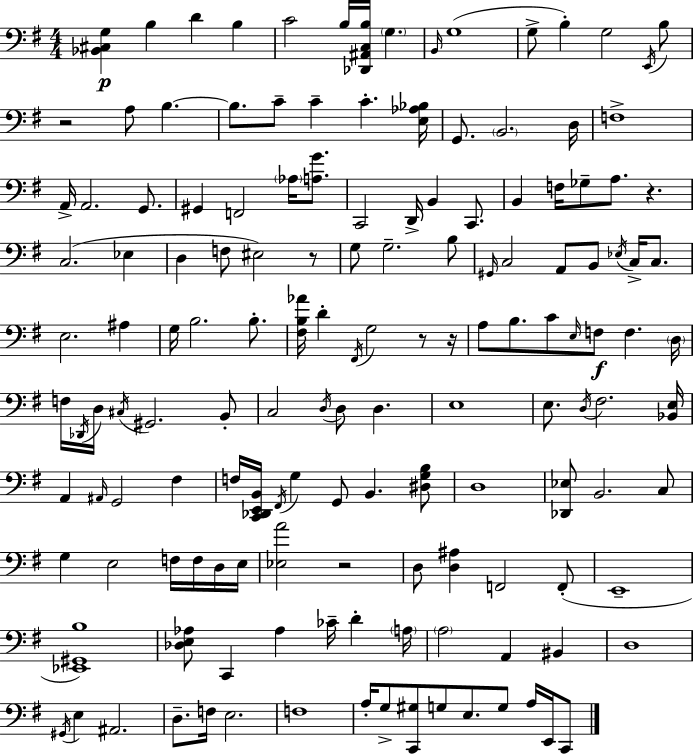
{
  \clef bass
  \numericTimeSignature
  \time 4/4
  \key e \minor
  <bes, cis g>4\p b4 d'4 b4 | c'2 b16 <des, ais, c b>16 \parenthesize g4. | \grace { b,16 } g1( | g8-> b4-.) g2 \acciaccatura { e,16 } b8 | \break r2 a8 b4.~ | b8. c'8-- c'4-- c'4.-. <e aes bes>16 | g,8. \parenthesize b,2. d16 | f1-> | \break a,16-> a,2. g,8. | gis,4 f,2 \parenthesize aes16 <a g'>8. | c,2 d,16-> b,4 c,8. | b,4 f16 ges8-- a8. r4. | \break c2.( ees4 | d4 f8 eis2) r8 | g8 g2.-- b8 | \grace { gis,16 } c2 a,8 b,8 \acciaccatura { ees16 } c16-> c8. | \break e2. ais4 | g16 b2. b8.-. | <fis b aes'>16 d'4-. \acciaccatura { fis,16 } g2 r8 r16 | a8 b8. c'8 \grace { e16 }\f f8 f4. \parenthesize d16 | \break f16 \acciaccatura { des,16 } d16 \acciaccatura { cis16 } gis,2. b,8-. | c2 \acciaccatura { d16 } d8 d4. | e1 | e8. \acciaccatura { d16 } fis2. <bes, e>16 | \break a,4 \grace { ais,16 } g,2 fis4 | f16 <c, des, e, b,>16 \acciaccatura { fis,16 } g4 g,8 b,4. <dis g b>8 | d1 | <des, ees>8 b,2. c8 | \break g4 e2 f16 f16 d16 e16 | <ees a'>2 r2 | d8 <d ais>4 f,2 f,8-.( | e,1-- | \break <ees, gis, b>1) | <des e aes>8 c,4 aes4 ces'16-- d'4-. \parenthesize a16 | \parenthesize a2 a,4 bis,4 | d1 | \break \acciaccatura { gis,16 } e4 ais,2. | d8.-- f16 e2. | f1 | a16-. g8-> <c, gis>8 g8 e8. g8 a16 e,16 c,8 | \break \bar "|."
}